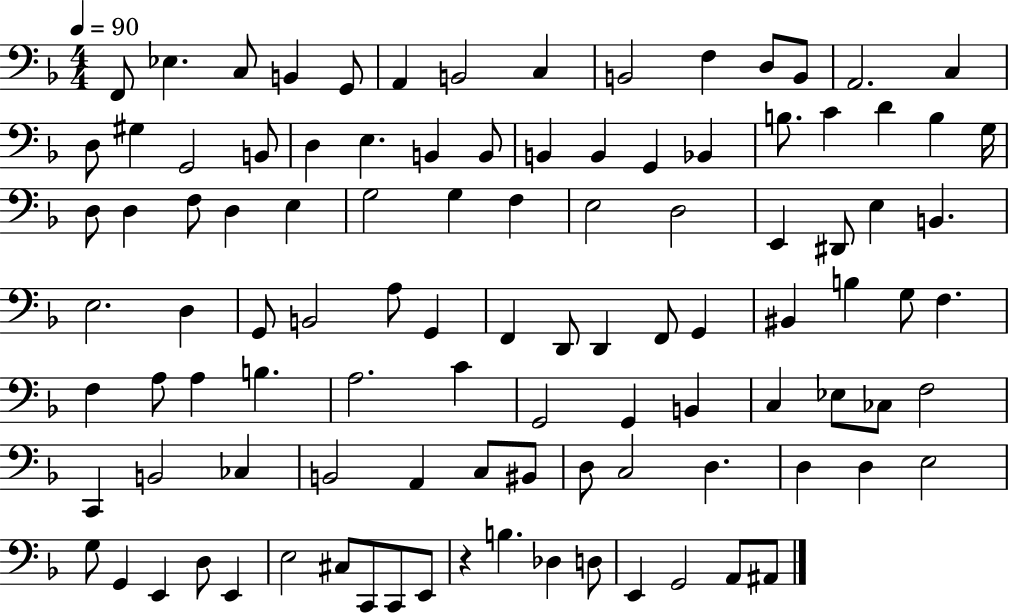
{
  \clef bass
  \numericTimeSignature
  \time 4/4
  \key f \major
  \tempo 4 = 90
  f,8 ees4. c8 b,4 g,8 | a,4 b,2 c4 | b,2 f4 d8 b,8 | a,2. c4 | \break d8 gis4 g,2 b,8 | d4 e4. b,4 b,8 | b,4 b,4 g,4 bes,4 | b8. c'4 d'4 b4 g16 | \break d8 d4 f8 d4 e4 | g2 g4 f4 | e2 d2 | e,4 dis,8 e4 b,4. | \break e2. d4 | g,8 b,2 a8 g,4 | f,4 d,8 d,4 f,8 g,4 | bis,4 b4 g8 f4. | \break f4 a8 a4 b4. | a2. c'4 | g,2 g,4 b,4 | c4 ees8 ces8 f2 | \break c,4 b,2 ces4 | b,2 a,4 c8 bis,8 | d8 c2 d4. | d4 d4 e2 | \break g8 g,4 e,4 d8 e,4 | e2 cis8 c,8 c,8 e,8 | r4 b4. des4 d8 | e,4 g,2 a,8 ais,8 | \break \bar "|."
}